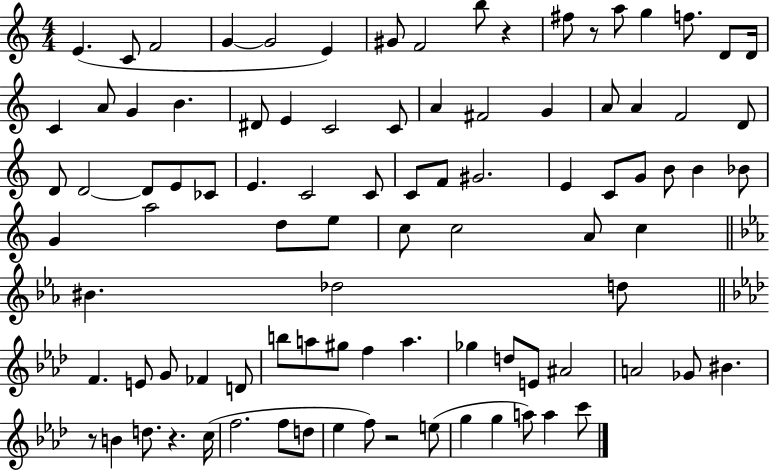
E4/q. C4/e F4/h G4/q G4/h E4/q G#4/e F4/h B5/e R/q F#5/e R/e A5/e G5/q F5/e. D4/e D4/s C4/q A4/e G4/q B4/q. D#4/e E4/q C4/h C4/e A4/q F#4/h G4/q A4/e A4/q F4/h D4/e D4/e D4/h D4/e E4/e Cb4/e E4/q. C4/h C4/e C4/e F4/e G#4/h. E4/q C4/e G4/e B4/e B4/q Bb4/e G4/q A5/h D5/e E5/e C5/e C5/h A4/e C5/q B#4/q. Db5/h D5/e F4/q. E4/e G4/e Fb4/q D4/e B5/e A5/e G#5/e F5/q A5/q. Gb5/q D5/e E4/e A#4/h A4/h Gb4/e B#4/q. R/e B4/q D5/e. R/q. C5/s F5/h. F5/e D5/e Eb5/q F5/e R/h E5/e G5/q G5/q A5/e A5/q C6/e